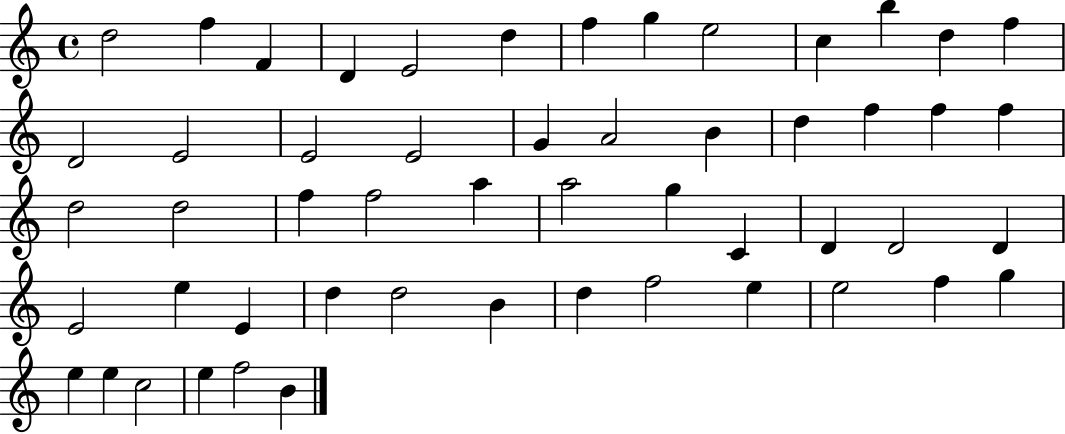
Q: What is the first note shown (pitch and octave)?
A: D5